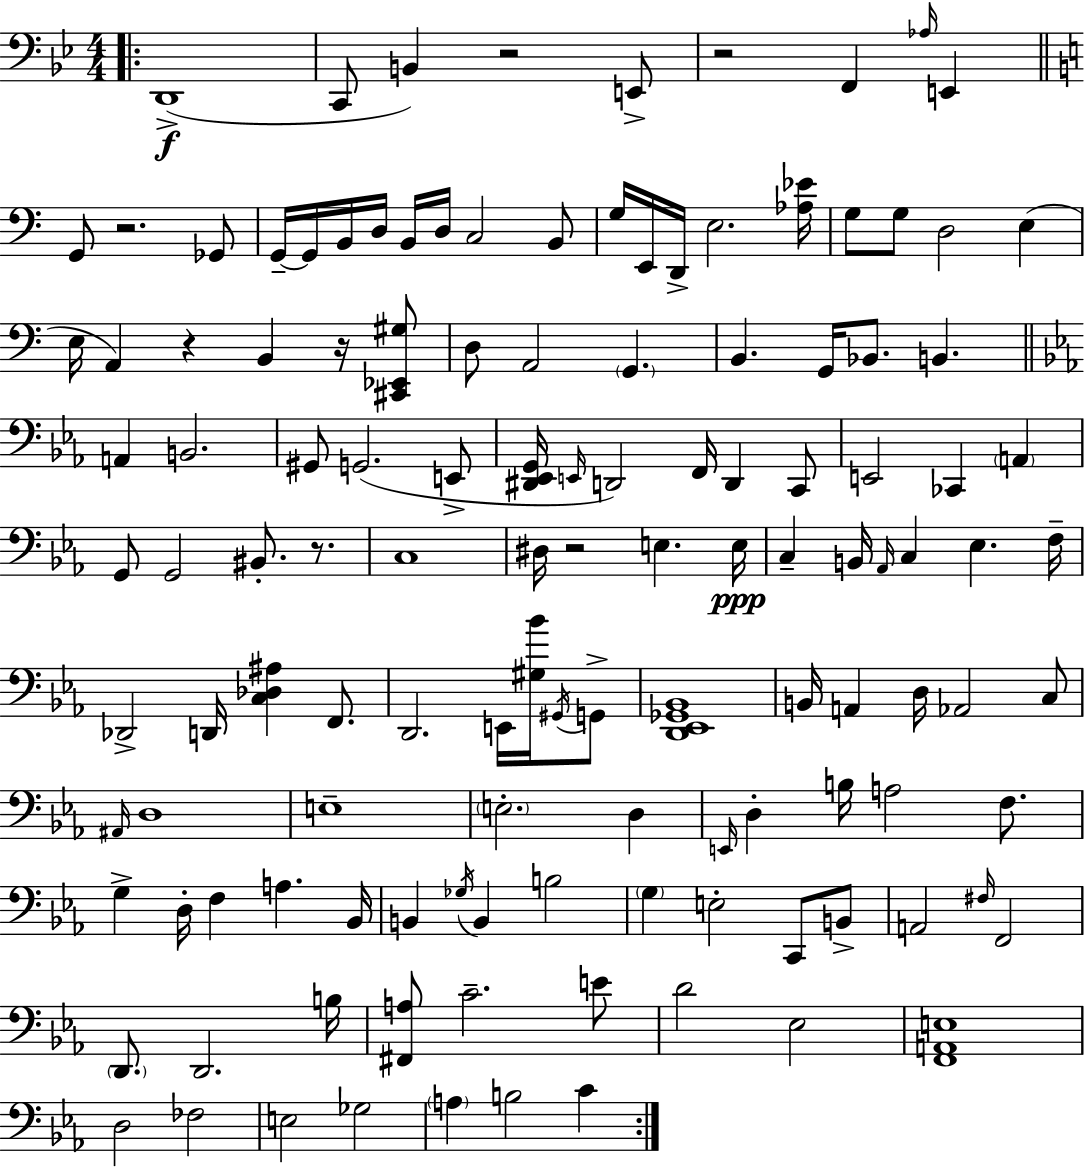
D2/w C2/e B2/q R/h E2/e R/h F2/q {Ab3/s} E2/q G2/e R/h. Gb2/e G2/s G2/s B2/s D3/s B2/s D3/s C3/h B2/e G3/s E2/s D2/s E3/h. [Ab3,Eb4]/s G3/e G3/e D3/h E3/q E3/s A2/q R/q B2/q R/s [C#2,Eb2,G#3]/e D3/e A2/h G2/q. B2/q. G2/s Bb2/e. B2/q. A2/q B2/h. G#2/e G2/h. E2/e [D#2,Eb2,G2]/s {E2/s} D2/h F2/s D2/q C2/e E2/h Cb2/q A2/q G2/e G2/h B#2/e. R/e. C3/w D#3/s R/h E3/q. E3/s C3/q B2/s {Ab2/s} C3/q Eb3/q. F3/s Db2/h D2/s [C3,Db3,A#3]/q F2/e. D2/h. E2/s [G#3,Bb4]/s {G#2/s} G2/e [D2,Eb2,Gb2,Bb2]/w B2/s A2/q D3/s Ab2/h C3/e {A#2/s} D3/w E3/w E3/h. D3/q {E2/s} D3/q B3/s A3/h F3/e. G3/q D3/s F3/q A3/q. Bb2/s B2/q {Gb3/s} B2/q B3/h G3/q E3/h C2/e B2/e A2/h {F#3/s} F2/h D2/e. D2/h. B3/s [F#2,A3]/e C4/h. E4/e D4/h Eb3/h [F2,A2,E3]/w D3/h Fb3/h E3/h Gb3/h A3/q B3/h C4/q